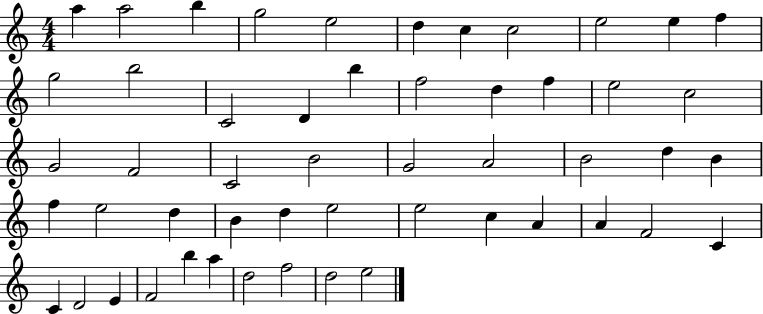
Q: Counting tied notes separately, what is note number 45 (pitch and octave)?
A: E4